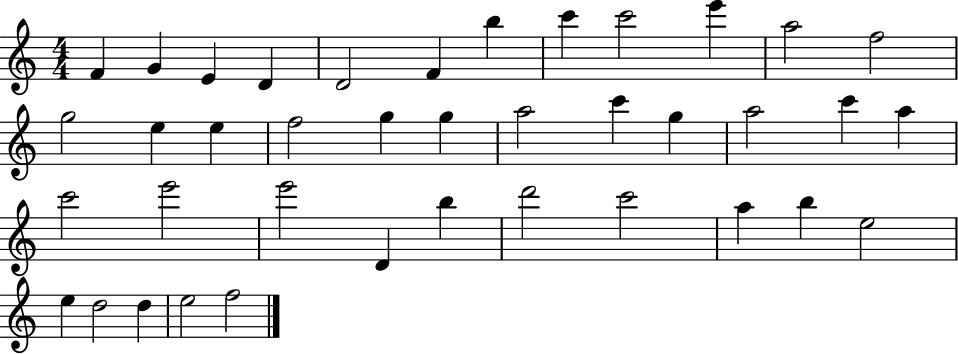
F4/q G4/q E4/q D4/q D4/h F4/q B5/q C6/q C6/h E6/q A5/h F5/h G5/h E5/q E5/q F5/h G5/q G5/q A5/h C6/q G5/q A5/h C6/q A5/q C6/h E6/h E6/h D4/q B5/q D6/h C6/h A5/q B5/q E5/h E5/q D5/h D5/q E5/h F5/h